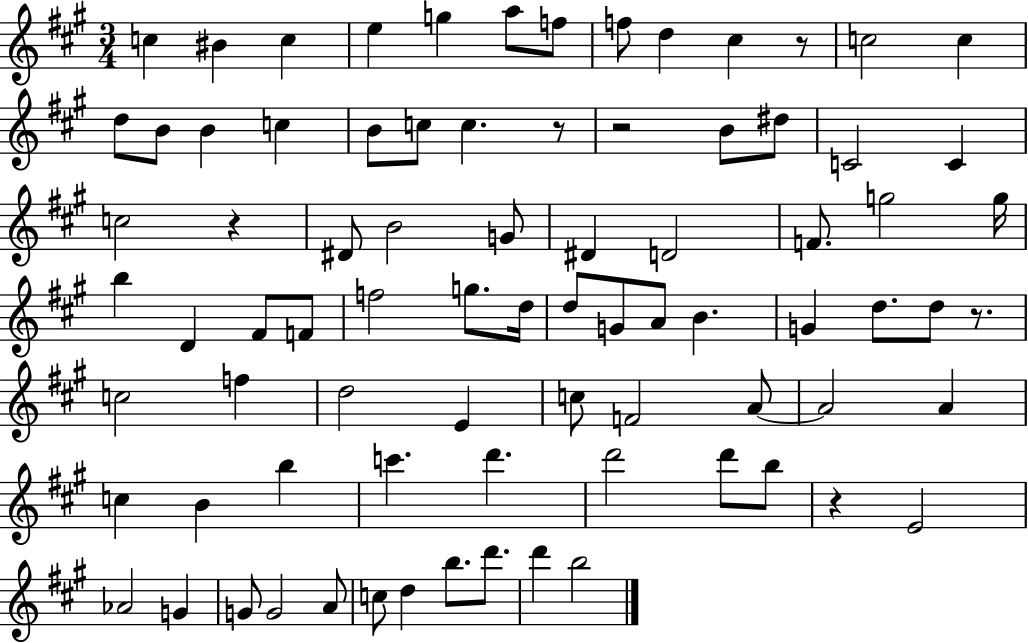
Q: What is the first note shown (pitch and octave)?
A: C5